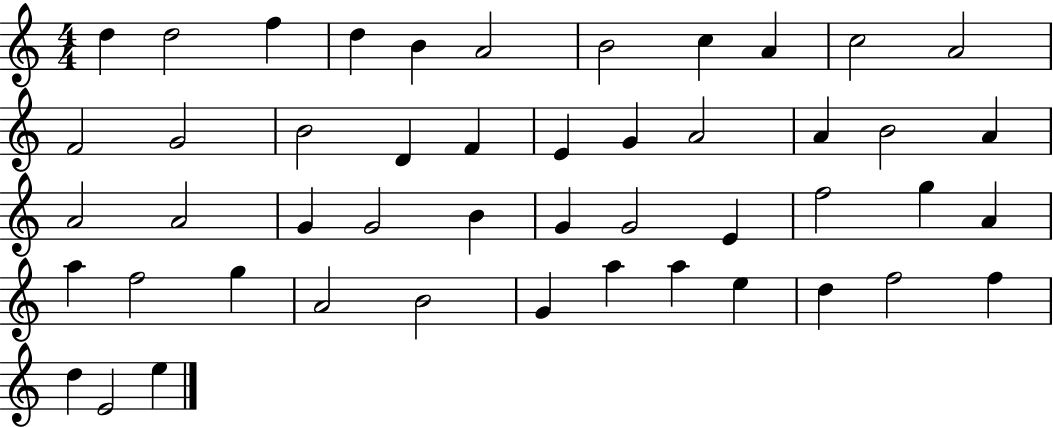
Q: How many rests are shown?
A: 0